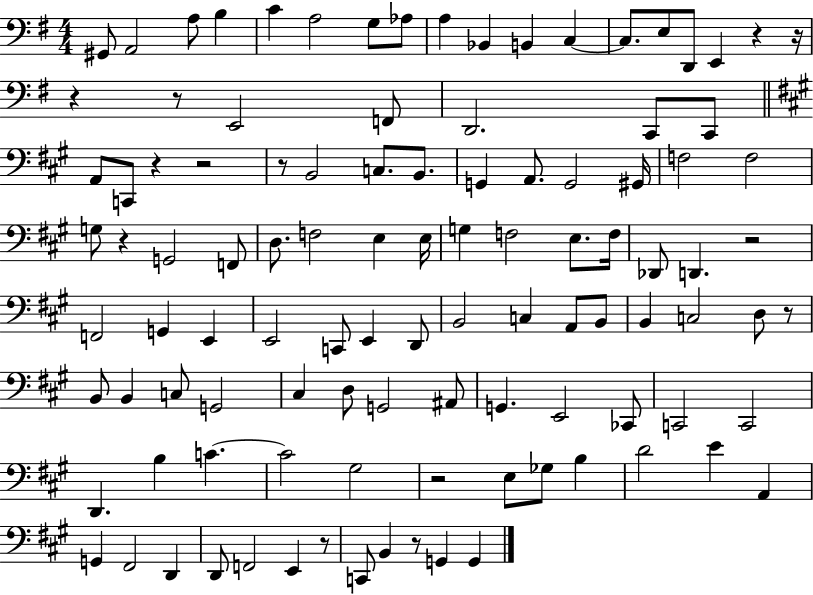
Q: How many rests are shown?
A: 13